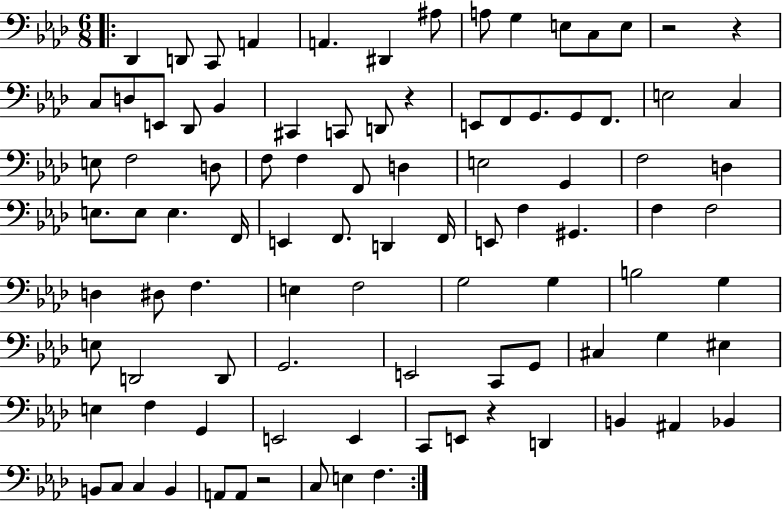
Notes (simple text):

Db2/q D2/e C2/e A2/q A2/q. D#2/q A#3/e A3/e G3/q E3/e C3/e E3/e R/h R/q C3/e D3/e E2/e Db2/e Bb2/q C#2/q C2/e D2/e R/q E2/e F2/e G2/e. G2/e F2/e. E3/h C3/q E3/e F3/h D3/e F3/e F3/q F2/e D3/q E3/h G2/q F3/h D3/q E3/e. E3/e E3/q. F2/s E2/q F2/e. D2/q F2/s E2/e F3/q G#2/q. F3/q F3/h D3/q D#3/e F3/q. E3/q F3/h G3/h G3/q B3/h G3/q E3/e D2/h D2/e G2/h. E2/h C2/e G2/e C#3/q G3/q E#3/q E3/q F3/q G2/q E2/h E2/q C2/e E2/e R/q D2/q B2/q A#2/q Bb2/q B2/e C3/e C3/q B2/q A2/e A2/e R/h C3/e E3/q F3/q.